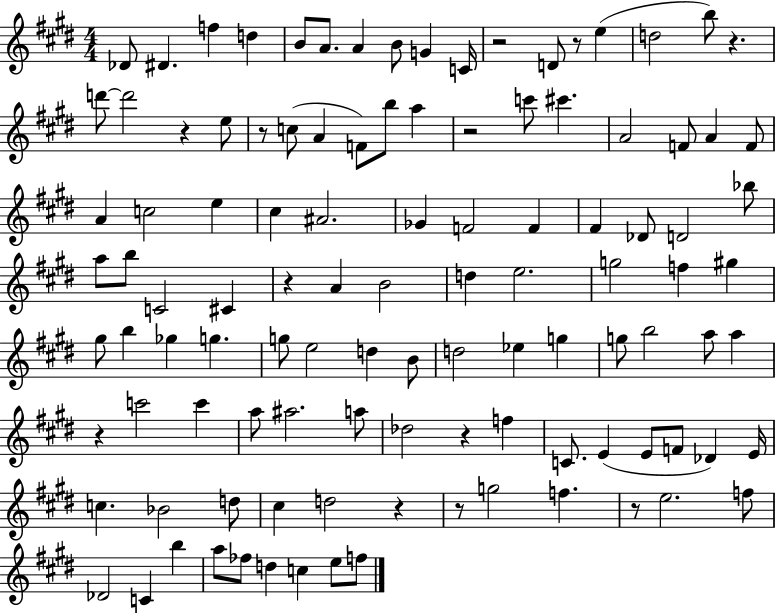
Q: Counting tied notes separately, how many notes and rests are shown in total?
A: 109